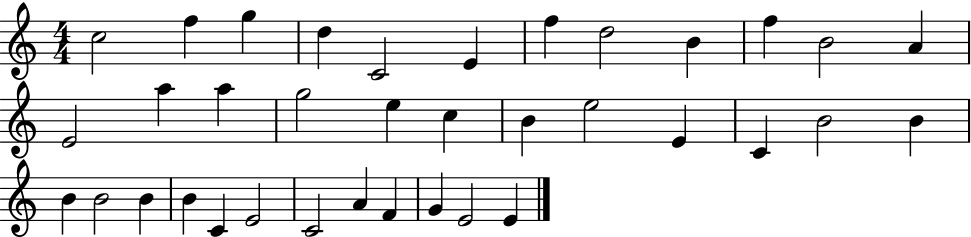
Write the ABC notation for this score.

X:1
T:
M:4/4
L:1/8
K:C
c4 f2 g2 | d2 C4 E2 | f2 d4 B2 | f2 B4 A2 |
E4 a2 a2 | g4 e2 c2 | B2 e4 E2 | C2 B4 B2 |
B2 B4 B2 | B2 C2 E4 | C4 A2 F2 | G2 E4 E2 |]